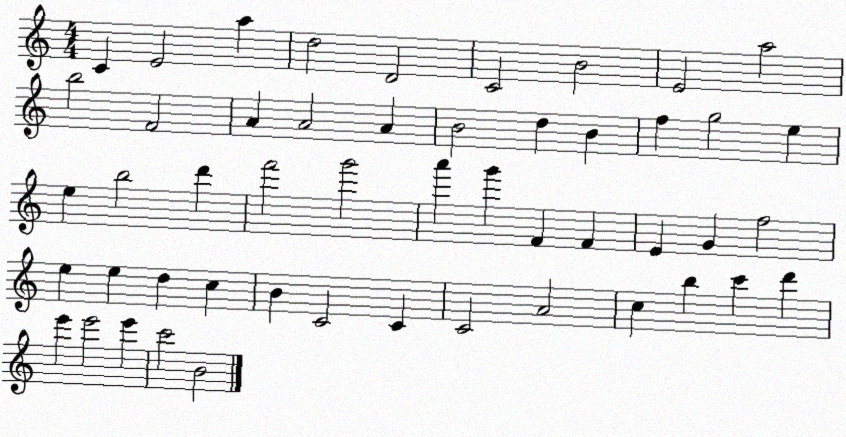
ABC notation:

X:1
T:
M:4/4
L:1/8
K:C
C2 E4 a2 | d4 D4 | C4 B4 | E4 a4 |
b4 F4 | A2 A4 A2 | B4 d2 B2 | f2 g4 e2 |
e2 b4 d'2 | f'4 g'4 | a'2 g'2 F2 F2 | E2 G2 f4 |
e2 e2 d2 c2 | B2 C4 C2 | C4 A4 | c2 b2 c'2 d'2 |
e'2 e'4 e'2 | c'4 B4 |]